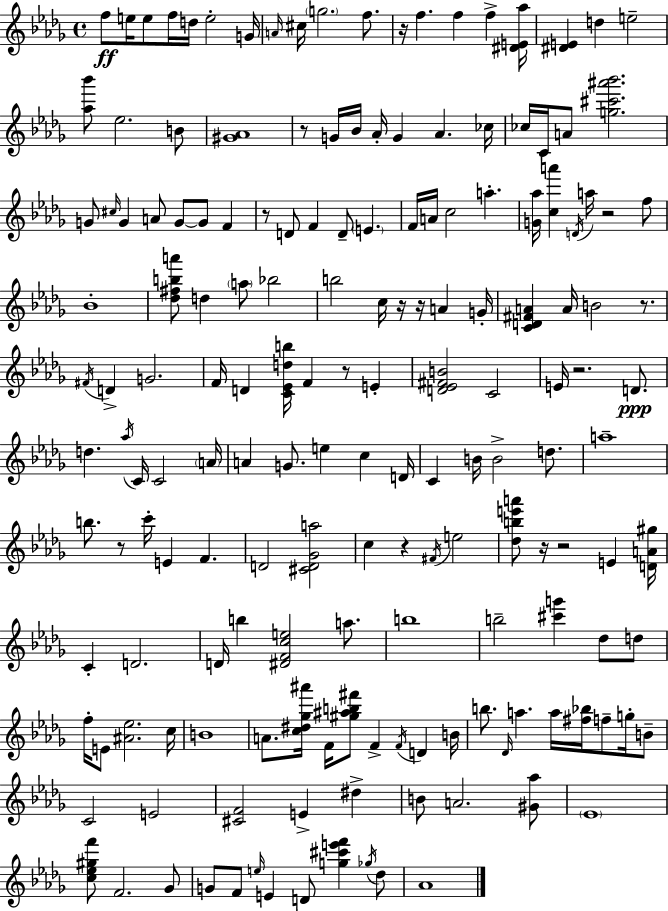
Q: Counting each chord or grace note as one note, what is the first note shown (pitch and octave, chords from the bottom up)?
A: F5